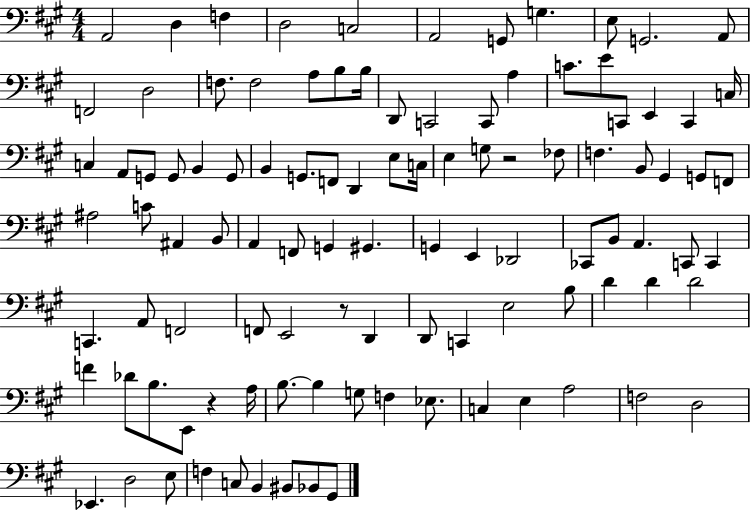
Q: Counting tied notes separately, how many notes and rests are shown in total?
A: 104